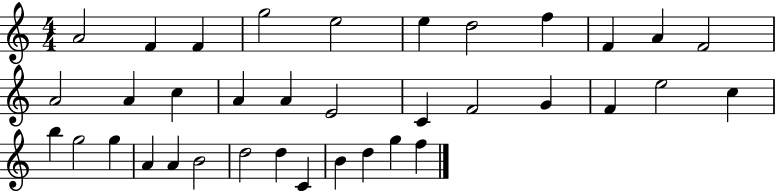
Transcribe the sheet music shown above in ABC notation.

X:1
T:
M:4/4
L:1/8
K:C
A4 F2 F2 | g4 e4 | e2 d4 f2 | F2 A2 F4 |
A4 A2 c2 | A2 A2 E4 | C2 F4 G2 | F2 e4 c2 |
b2 g4 g2 | A2 A2 B4 | d4 d2 C2 | B2 d2 g2 f2 |]